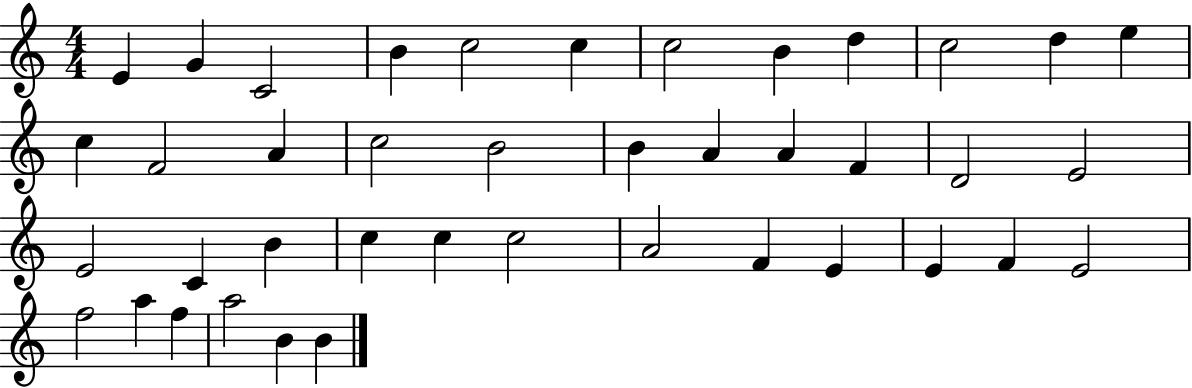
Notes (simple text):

E4/q G4/q C4/h B4/q C5/h C5/q C5/h B4/q D5/q C5/h D5/q E5/q C5/q F4/h A4/q C5/h B4/h B4/q A4/q A4/q F4/q D4/h E4/h E4/h C4/q B4/q C5/q C5/q C5/h A4/h F4/q E4/q E4/q F4/q E4/h F5/h A5/q F5/q A5/h B4/q B4/q